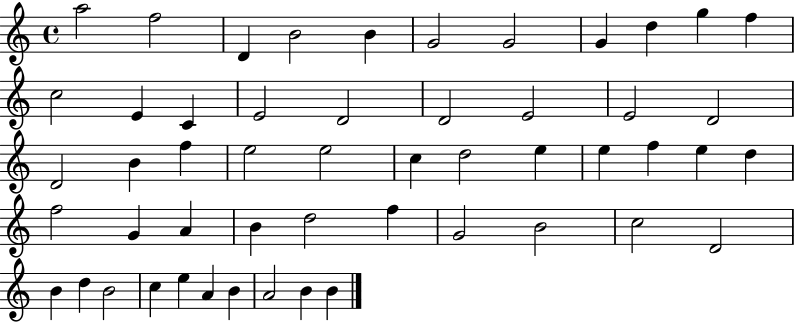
A5/h F5/h D4/q B4/h B4/q G4/h G4/h G4/q D5/q G5/q F5/q C5/h E4/q C4/q E4/h D4/h D4/h E4/h E4/h D4/h D4/h B4/q F5/q E5/h E5/h C5/q D5/h E5/q E5/q F5/q E5/q D5/q F5/h G4/q A4/q B4/q D5/h F5/q G4/h B4/h C5/h D4/h B4/q D5/q B4/h C5/q E5/q A4/q B4/q A4/h B4/q B4/q